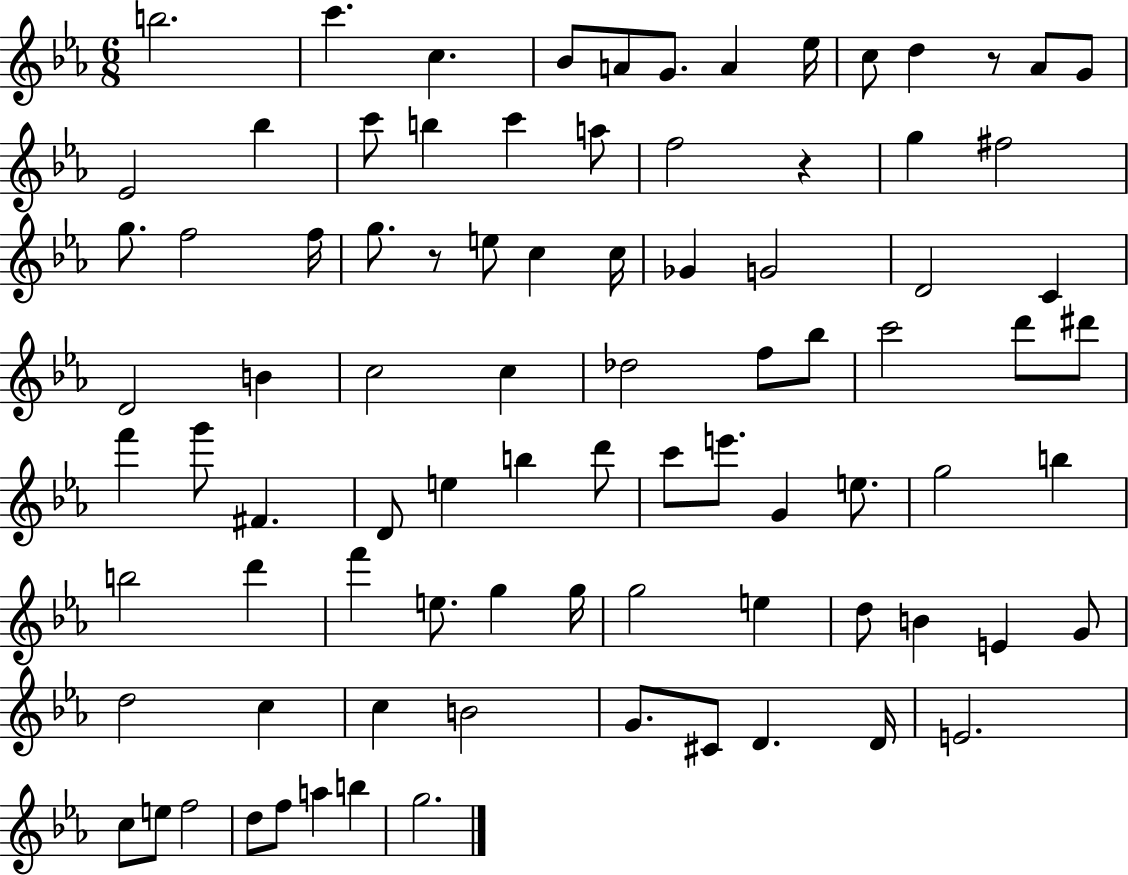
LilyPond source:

{
  \clef treble
  \numericTimeSignature
  \time 6/8
  \key ees \major
  b''2. | c'''4. c''4. | bes'8 a'8 g'8. a'4 ees''16 | c''8 d''4 r8 aes'8 g'8 | \break ees'2 bes''4 | c'''8 b''4 c'''4 a''8 | f''2 r4 | g''4 fis''2 | \break g''8. f''2 f''16 | g''8. r8 e''8 c''4 c''16 | ges'4 g'2 | d'2 c'4 | \break d'2 b'4 | c''2 c''4 | des''2 f''8 bes''8 | c'''2 d'''8 dis'''8 | \break f'''4 g'''8 fis'4. | d'8 e''4 b''4 d'''8 | c'''8 e'''8. g'4 e''8. | g''2 b''4 | \break b''2 d'''4 | f'''4 e''8. g''4 g''16 | g''2 e''4 | d''8 b'4 e'4 g'8 | \break d''2 c''4 | c''4 b'2 | g'8. cis'8 d'4. d'16 | e'2. | \break c''8 e''8 f''2 | d''8 f''8 a''4 b''4 | g''2. | \bar "|."
}